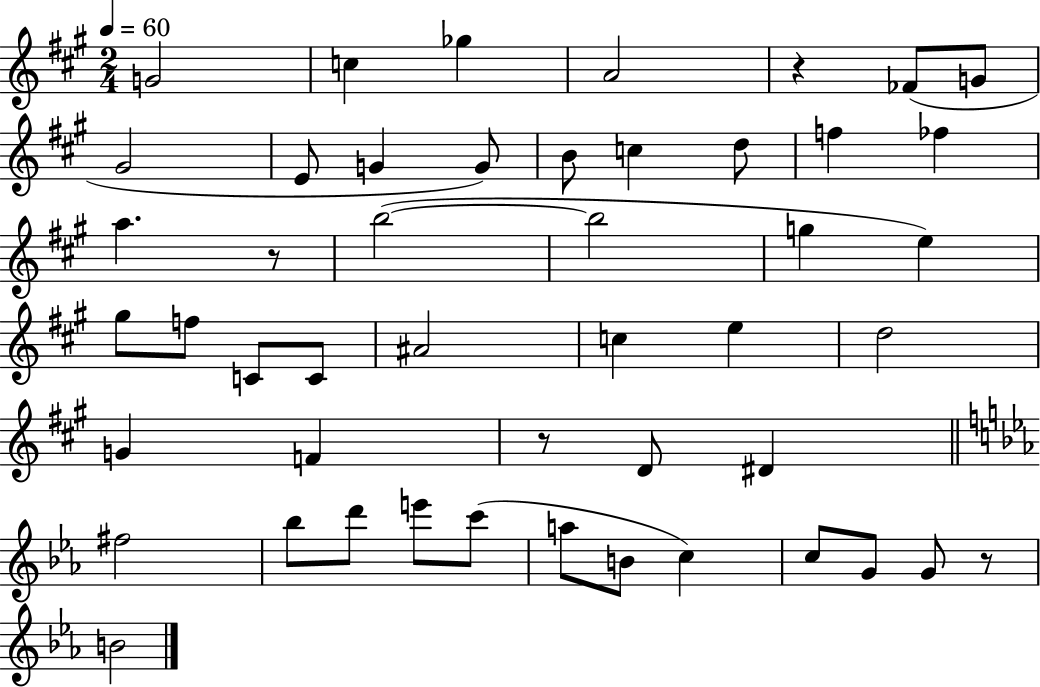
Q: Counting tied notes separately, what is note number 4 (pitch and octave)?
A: A4